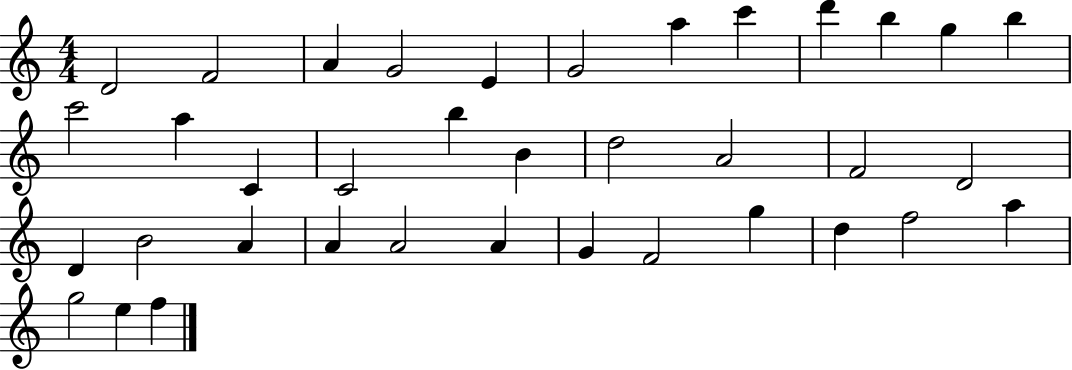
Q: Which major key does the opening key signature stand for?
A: C major